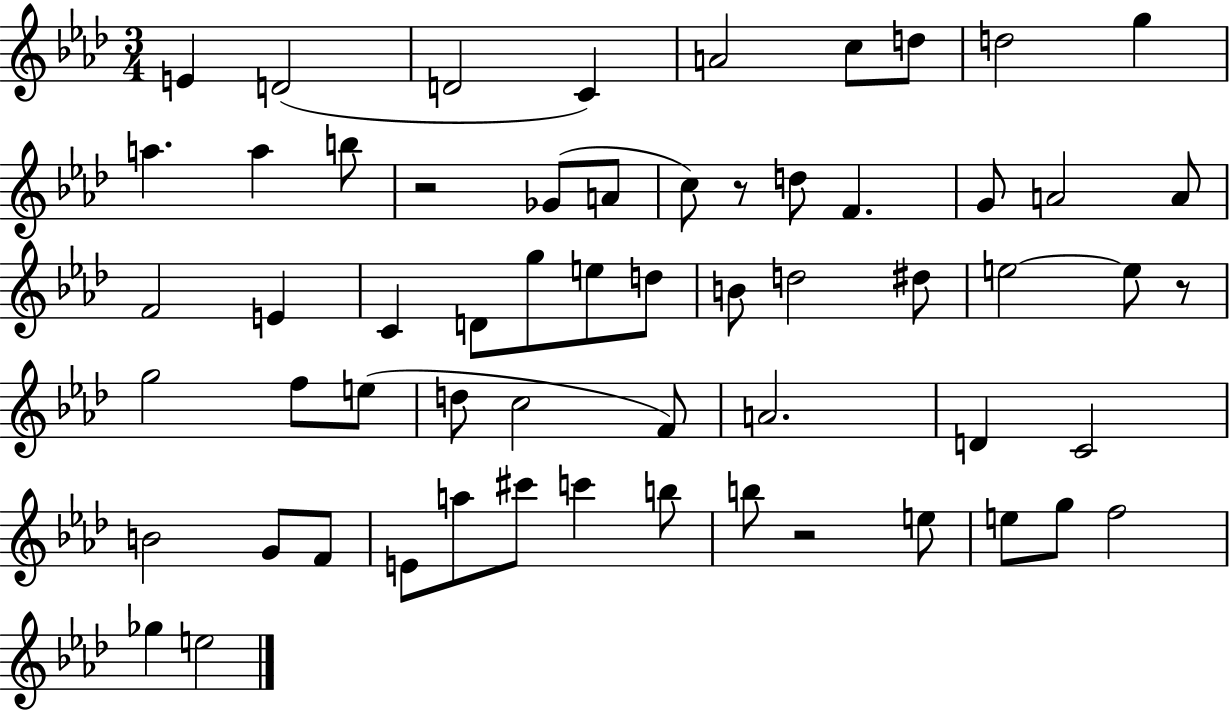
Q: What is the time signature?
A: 3/4